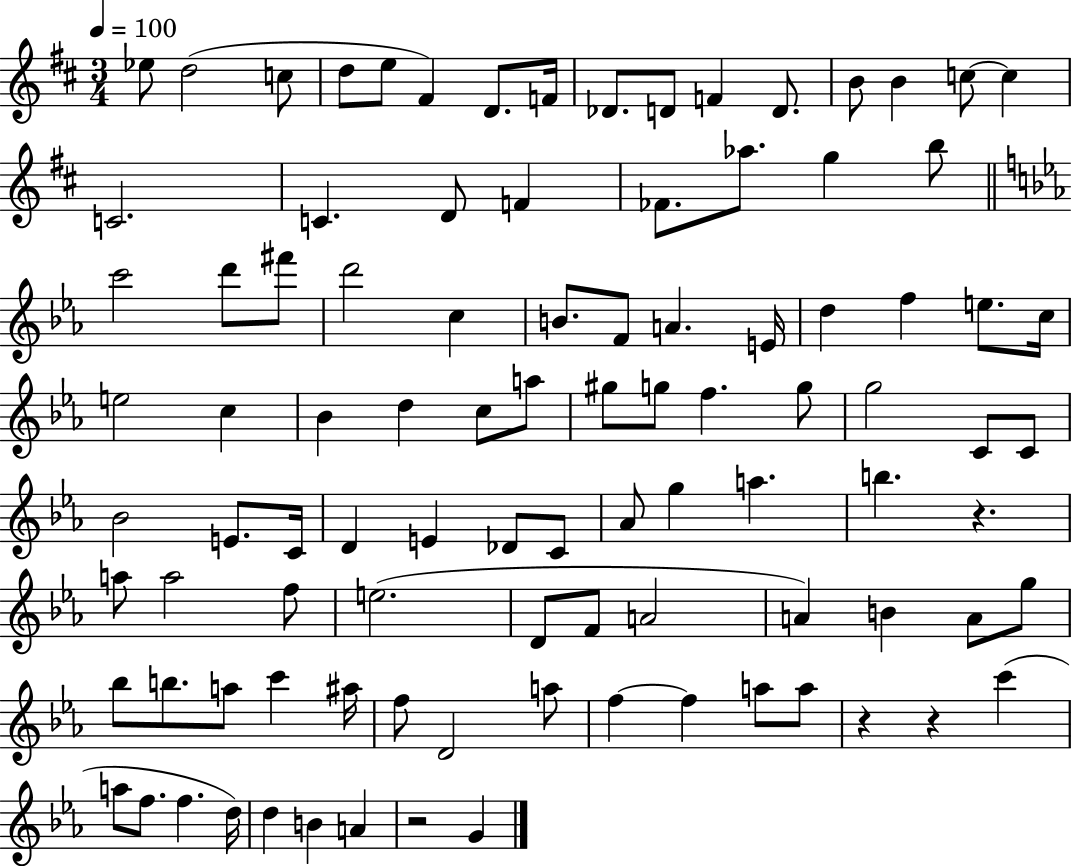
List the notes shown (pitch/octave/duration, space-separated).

Eb5/e D5/h C5/e D5/e E5/e F#4/q D4/e. F4/s Db4/e. D4/e F4/q D4/e. B4/e B4/q C5/e C5/q C4/h. C4/q. D4/e F4/q Fb4/e. Ab5/e. G5/q B5/e C6/h D6/e F#6/e D6/h C5/q B4/e. F4/e A4/q. E4/s D5/q F5/q E5/e. C5/s E5/h C5/q Bb4/q D5/q C5/e A5/e G#5/e G5/e F5/q. G5/e G5/h C4/e C4/e Bb4/h E4/e. C4/s D4/q E4/q Db4/e C4/e Ab4/e G5/q A5/q. B5/q. R/q. A5/e A5/h F5/e E5/h. D4/e F4/e A4/h A4/q B4/q A4/e G5/e Bb5/e B5/e. A5/e C6/q A#5/s F5/e D4/h A5/e F5/q F5/q A5/e A5/e R/q R/q C6/q A5/e F5/e. F5/q. D5/s D5/q B4/q A4/q R/h G4/q